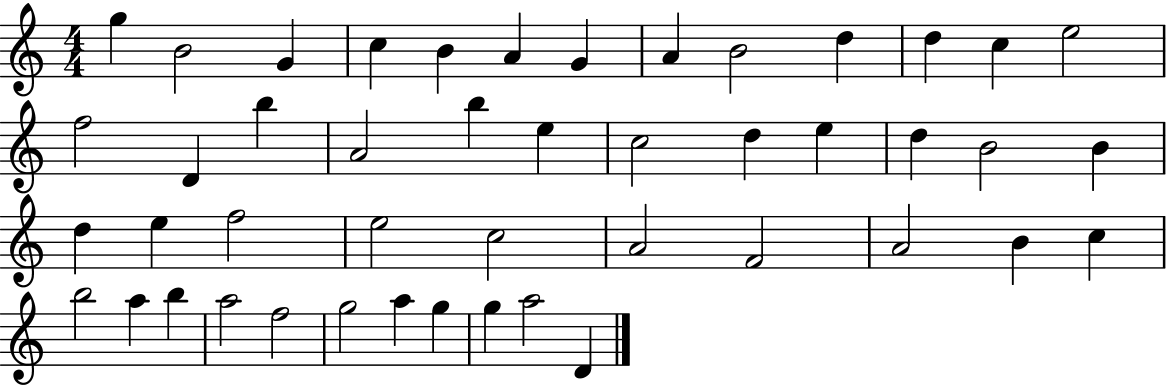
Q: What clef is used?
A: treble